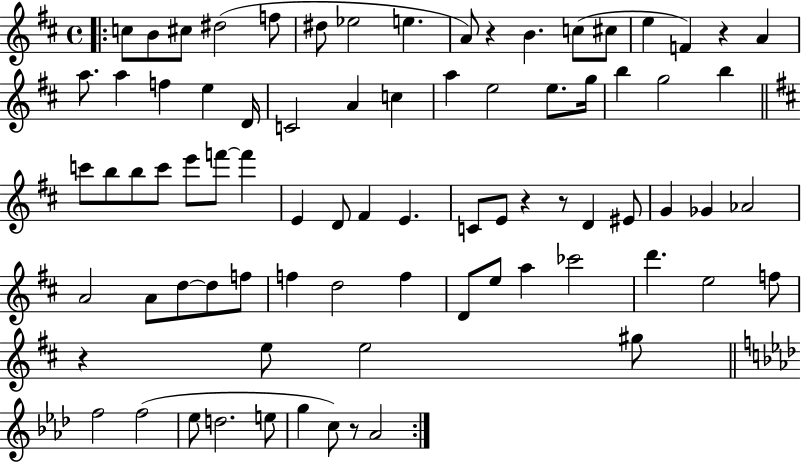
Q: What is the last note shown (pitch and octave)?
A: Ab4